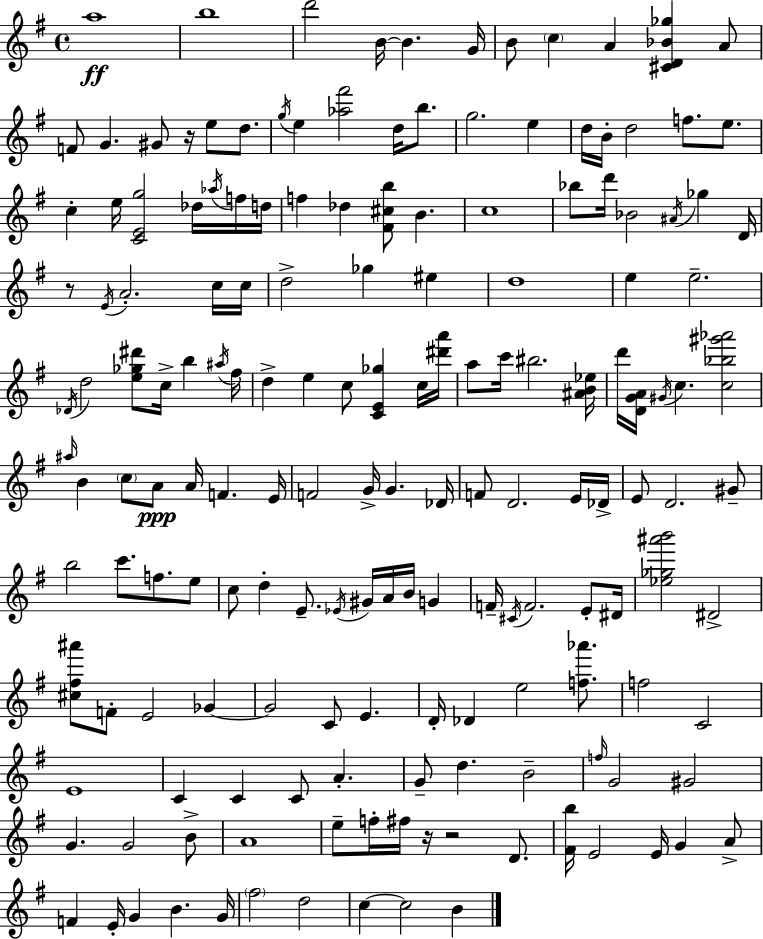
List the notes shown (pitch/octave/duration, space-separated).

A5/w B5/w D6/h B4/s B4/q. G4/s B4/e C5/q A4/q [C#4,D4,Bb4,Gb5]/q A4/e F4/e G4/q. G#4/e R/s E5/e D5/e. {G5/s} E5/q [Ab5,F#6]/h D5/s B5/e. G5/h. E5/q D5/s B4/s D5/h F5/e. E5/e. C5/q E5/s [C4,E4,G5]/h Db5/s {Ab5/s} F5/s D5/s F5/q Db5/q [F#4,C#5,B5]/e B4/q. C5/w Bb5/e D6/s Bb4/h {A#4/s} Gb5/q D4/s R/e {E4/s} A4/h. C5/s C5/s D5/h Gb5/q E#5/q D5/w E5/q E5/h. {Db4/s} D5/h [E5,Gb5,D#6]/e C5/s B5/q {A#5/s} F#5/s D5/q E5/q C5/e [C4,E4,Gb5]/q C5/s [D#6,A6]/s A5/e C6/s B#5/h. [A#4,B4,Eb5]/s D6/s [D4,G4,A4]/s {G#4/s} C5/q. [C5,Bb5,G#6,Ab6]/h {A#5/s} B4/q C5/e A4/e A4/s F4/q. E4/s F4/h G4/s G4/q. Db4/s F4/e D4/h. E4/s Db4/s E4/e D4/h. G#4/e B5/h C6/e. F5/e. E5/e C5/e D5/q E4/e. {Eb4/s} G#4/s A4/s B4/s G4/q F4/s {C#4/s} F4/h. E4/e D#4/s [Eb5,Gb5,A#6,B6]/h D#4/h [C#5,F#5,A#6]/e F4/e E4/h Gb4/q Gb4/h C4/e E4/q. D4/s Db4/q E5/h [F5,Ab6]/e. F5/h C4/h E4/w C4/q C4/q C4/e A4/q. G4/e D5/q. B4/h {F5/s} G4/h G#4/h G4/q. G4/h B4/e A4/w E5/e F5/s F#5/s R/s R/h D4/e. [F#4,B5]/s E4/h E4/s G4/q A4/e F4/q E4/s G4/q B4/q. G4/s F#5/h D5/h C5/q C5/h B4/q